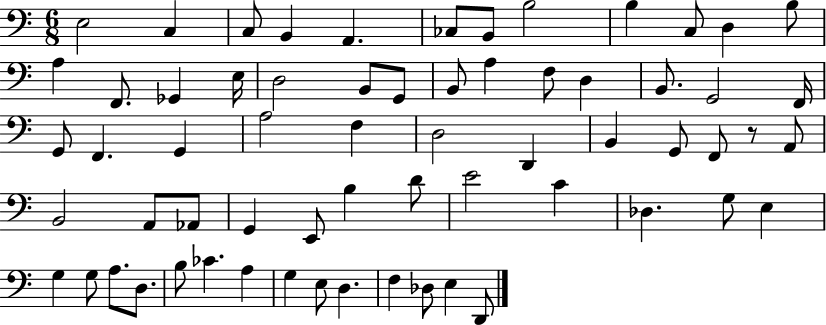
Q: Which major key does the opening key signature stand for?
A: C major